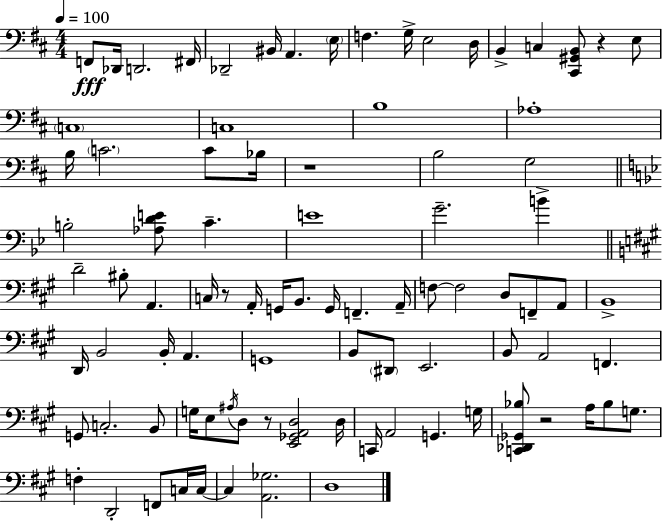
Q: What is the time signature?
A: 4/4